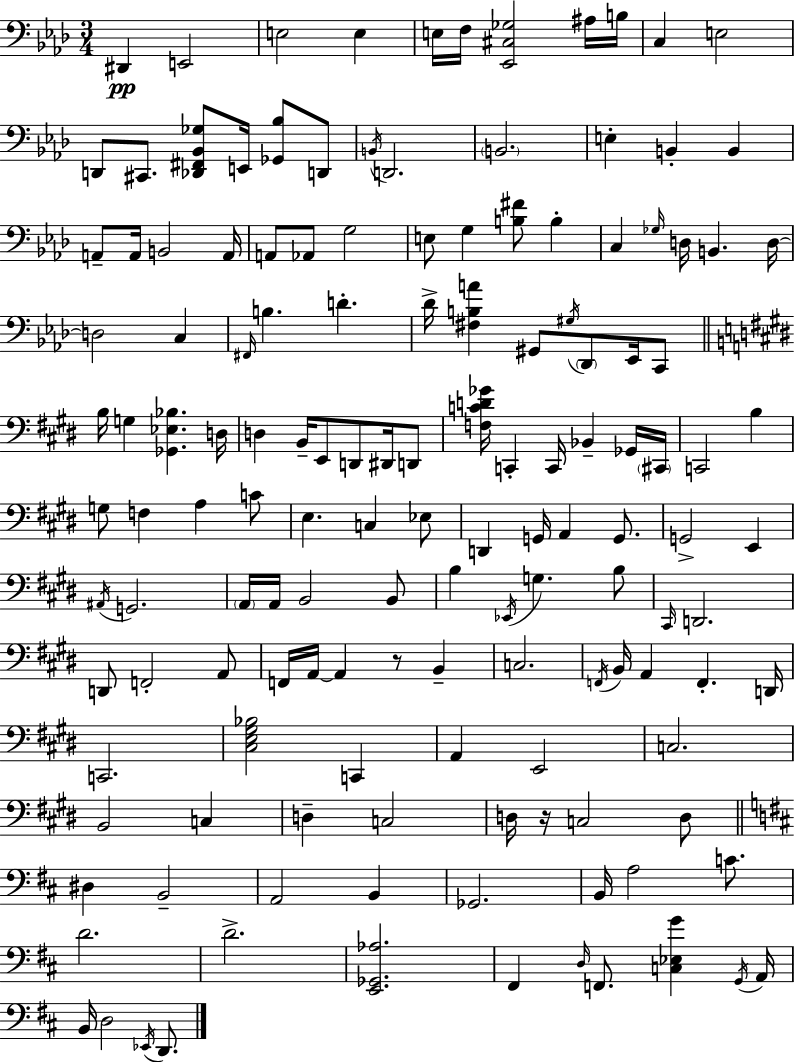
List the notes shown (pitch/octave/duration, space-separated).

D#2/q E2/h E3/h E3/q E3/s F3/s [Eb2,C#3,Gb3]/h A#3/s B3/s C3/q E3/h D2/e C#2/e. [Db2,F#2,Bb2,Gb3]/e E2/s [Gb2,Bb3]/e D2/e {B2/s} D2/h. B2/h. E3/q B2/q B2/q A2/e A2/s B2/h A2/s A2/e Ab2/e G3/h E3/e G3/q [B3,F#4]/e B3/q C3/q {Gb3/s} D3/s B2/q. D3/s D3/h C3/q {F#2/s} B3/q. D4/q. Db4/s [F#3,B3,A4]/q G#2/e {G#3/s} Db2/e Eb2/s C2/e B3/s G3/q [Gb2,Eb3,Bb3]/q. D3/s D3/q B2/s E2/e D2/e D#2/s D2/e [F3,C4,D4,Gb4]/s C2/q C2/s Bb2/q Gb2/s C#2/s C2/h B3/q G3/e F3/q A3/q C4/e E3/q. C3/q Eb3/e D2/q G2/s A2/q G2/e. G2/h E2/q {A#2/s} G2/h. A2/s A2/s B2/h B2/e B3/q {Eb2/s} G3/q. B3/e {C#2/s} D2/h. D2/e F2/h A2/e F2/s A2/s A2/q R/e B2/q C3/h. {F2/s} B2/s A2/q F2/q. D2/s C2/h. [C#3,E3,G#3,Bb3]/h C2/q A2/q E2/h C3/h. B2/h C3/q D3/q C3/h D3/s R/s C3/h D3/e D#3/q B2/h A2/h B2/q Gb2/h. B2/s A3/h C4/e. D4/h. D4/h. [E2,Gb2,Ab3]/h. F#2/q {D3/s} F2/e. [C3,Eb3,G4]/q {G2/s} A2/s B2/s D3/h {Eb2/s} D2/e.